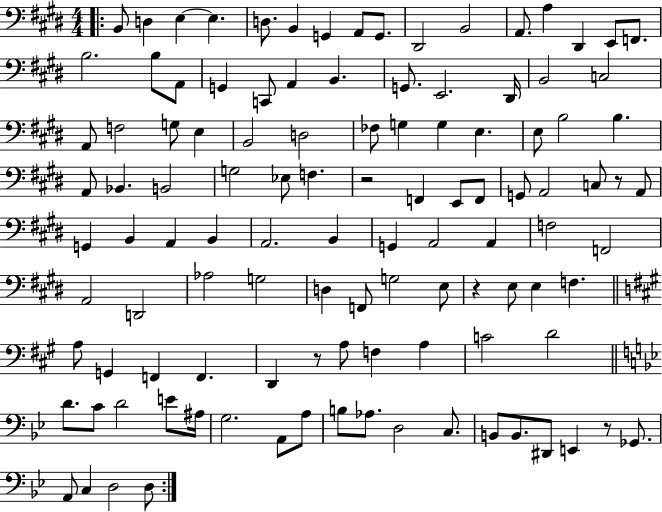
B2/e D3/q E3/q E3/q. D3/e. B2/q G2/q A2/e G2/e. D#2/h B2/h A2/e. A3/q D#2/q E2/e F2/e. B3/h. B3/e A2/e G2/q C2/e A2/q B2/q. G2/e. E2/h. D#2/s B2/h C3/h A2/e F3/h G3/e E3/q B2/h D3/h Fb3/e G3/q G3/q E3/q. E3/e B3/h B3/q. A2/e Bb2/q. B2/h G3/h Eb3/e F3/q. R/h F2/q E2/e F2/e G2/e A2/h C3/e R/e A2/e G2/q B2/q A2/q B2/q A2/h. B2/q G2/q A2/h A2/q F3/h F2/h A2/h D2/h Ab3/h G3/h D3/q F2/e G3/h E3/e R/q E3/e E3/q F3/q. A3/e G2/q F2/q F2/q. D2/q R/e A3/e F3/q A3/q C4/h D4/h D4/e. C4/e D4/h E4/e A#3/s G3/h. A2/e A3/e B3/e Ab3/e. D3/h C3/e. B2/e B2/e. D#2/e E2/q R/e Gb2/e. A2/e C3/q D3/h D3/e